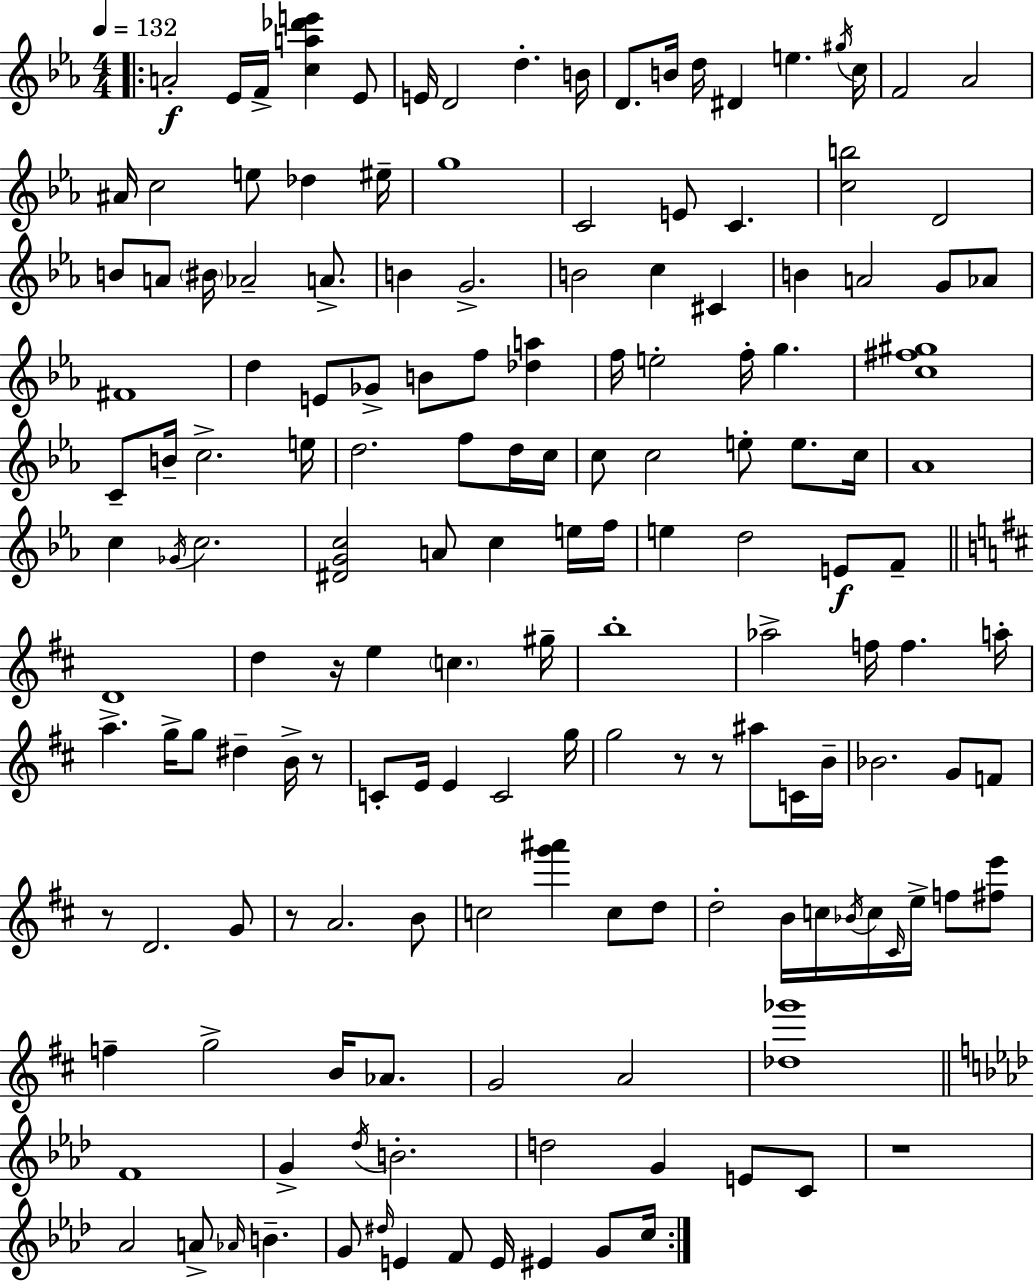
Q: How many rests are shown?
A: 7